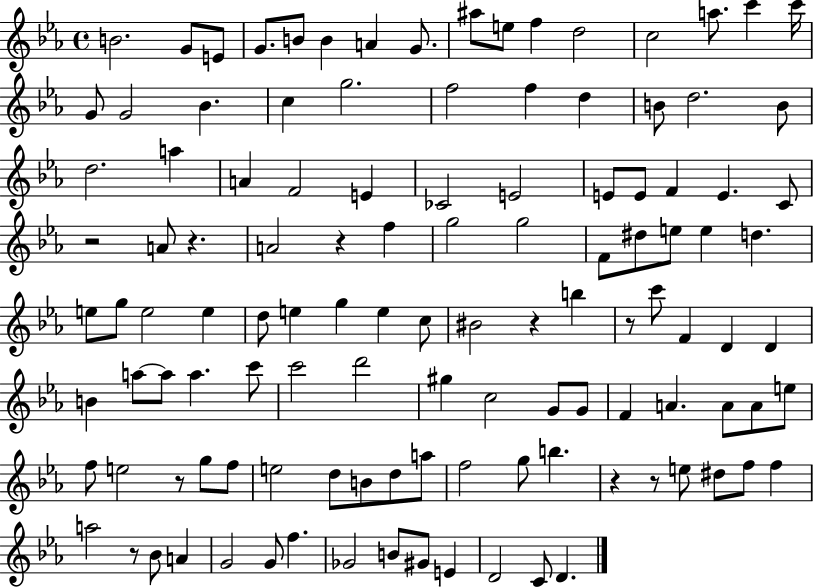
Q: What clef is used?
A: treble